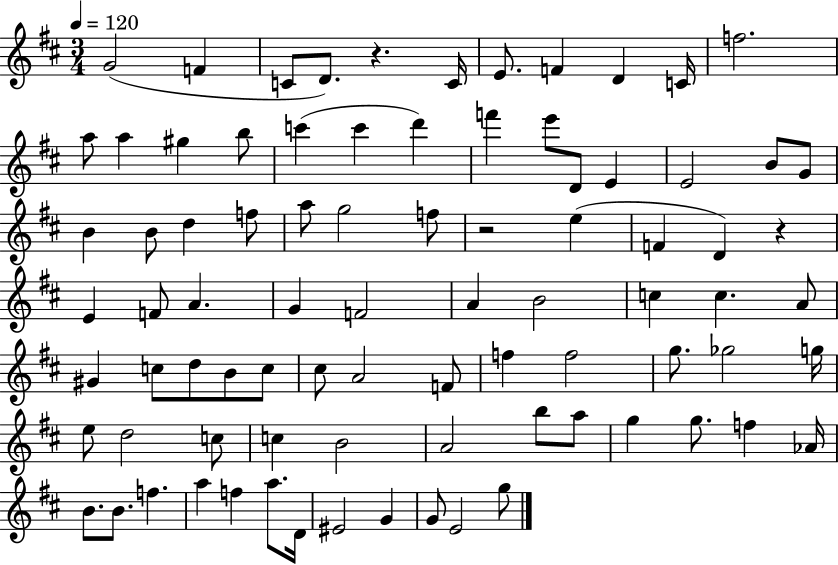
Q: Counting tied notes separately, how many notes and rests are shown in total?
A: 84